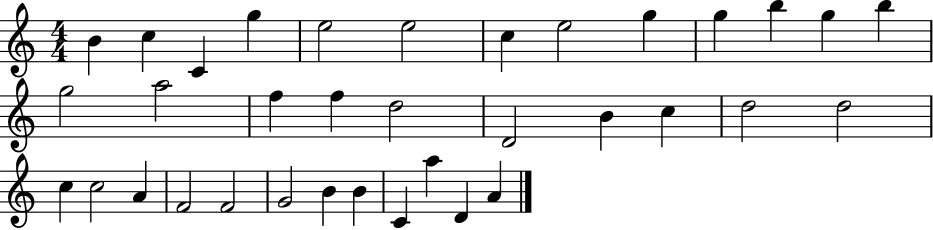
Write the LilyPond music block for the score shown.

{
  \clef treble
  \numericTimeSignature
  \time 4/4
  \key c \major
  b'4 c''4 c'4 g''4 | e''2 e''2 | c''4 e''2 g''4 | g''4 b''4 g''4 b''4 | \break g''2 a''2 | f''4 f''4 d''2 | d'2 b'4 c''4 | d''2 d''2 | \break c''4 c''2 a'4 | f'2 f'2 | g'2 b'4 b'4 | c'4 a''4 d'4 a'4 | \break \bar "|."
}